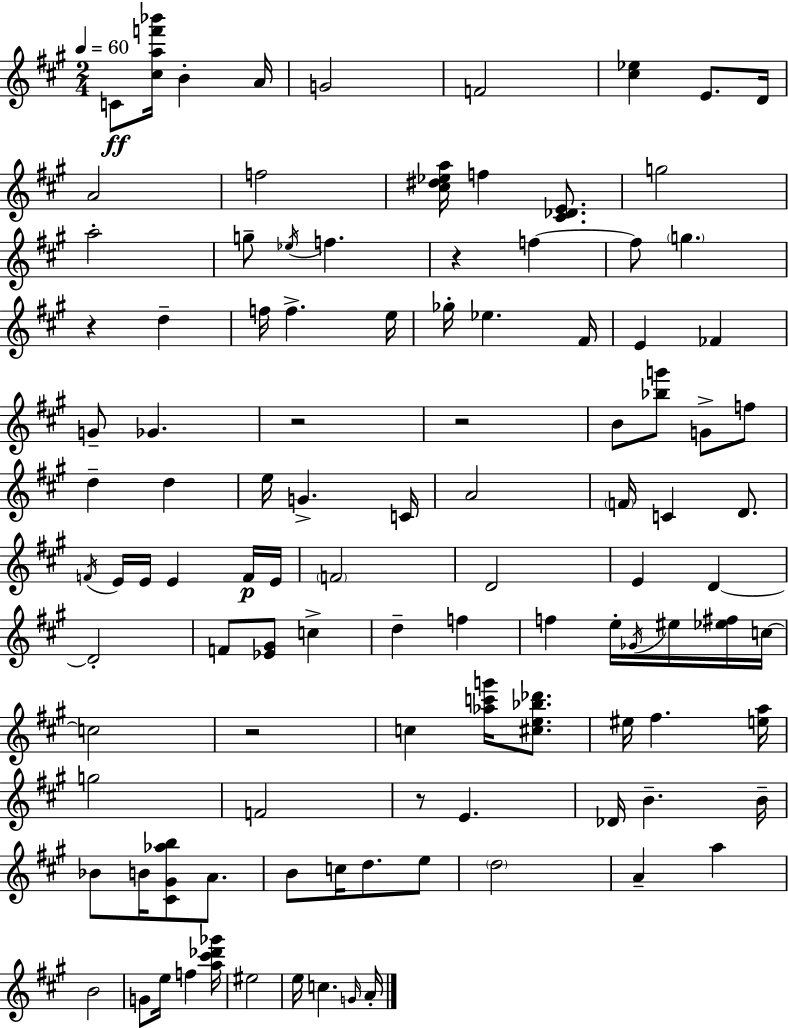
C4/e [C#5,A5,F6,Bb6]/s B4/q A4/s G4/h F4/h [C#5,Eb5]/q E4/e. D4/s A4/h F5/h [C#5,D#5,Eb5,A5]/s F5/q [C#4,Db4,E4]/e. G5/h A5/h G5/e {Eb5/s} F5/q. R/q F5/q F5/e G5/q. R/q D5/q F5/s F5/q. E5/s Gb5/s Eb5/q. F#4/s E4/q Fb4/q G4/e Gb4/q. R/h R/h B4/e [Bb5,G6]/e G4/e F5/e D5/q D5/q E5/s G4/q. C4/s A4/h F4/s C4/q D4/e. {F4/s} E4/s E4/s E4/q F4/s E4/s F4/h D4/h E4/q D4/q D4/h F4/e [Eb4,G#4]/e C5/q D5/q F5/q F5/q E5/s {Gb4/s} E#5/s [Eb5,F#5]/s C5/s C5/h R/h C5/q [Ab5,C6,G6]/s [C#5,E5,Bb5,Db6]/e. E#5/s F#5/q. [E5,A5]/s G5/h F4/h R/e E4/q. Db4/s B4/q. B4/s Bb4/e B4/s [C#4,G#4,Ab5,B5]/e A4/e. B4/e C5/s D5/e. E5/e D5/h A4/q A5/q B4/h G4/e E5/s F5/q [A5,C#6,Db6,Gb6]/s E#5/h E5/s C5/q. {G4/s} A4/s